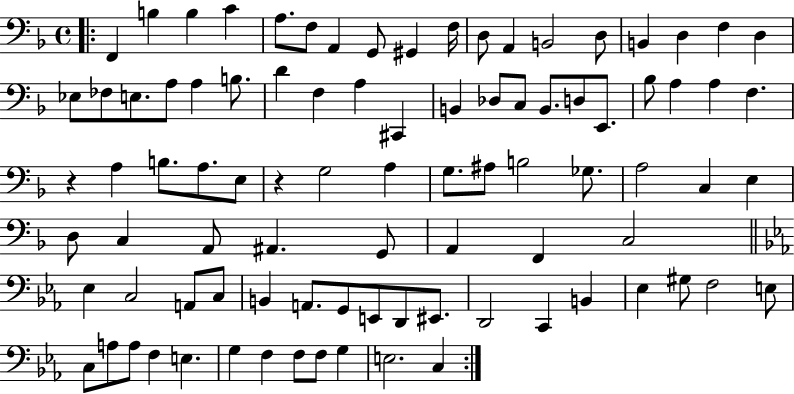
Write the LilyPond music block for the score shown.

{
  \clef bass
  \time 4/4
  \defaultTimeSignature
  \key f \major
  \repeat volta 2 { \bar ".|:" f,4 b4 b4 c'4 | a8. f8 a,4 g,8 gis,4 f16 | d8 a,4 b,2 d8 | b,4 d4 f4 d4 | \break ees8 fes8 e8. a8 a4 b8. | d'4 f4 a4 cis,4 | b,4 des8 c8 b,8. d8 e,8. | bes8 a4 a4 f4. | \break r4 a4 b8. a8. e8 | r4 g2 a4 | g8. ais8 b2 ges8. | a2 c4 e4 | \break d8 c4 a,8 ais,4. g,8 | a,4 f,4 c2 | \bar "||" \break \key c \minor ees4 c2 a,8 c8 | b,4 a,8. g,8 e,8 d,8 eis,8. | d,2 c,4 b,4 | ees4 gis8 f2 e8 | \break c8 a8 a8 f4 e4. | g4 f4 f8 f8 g4 | e2. c4 | }
}